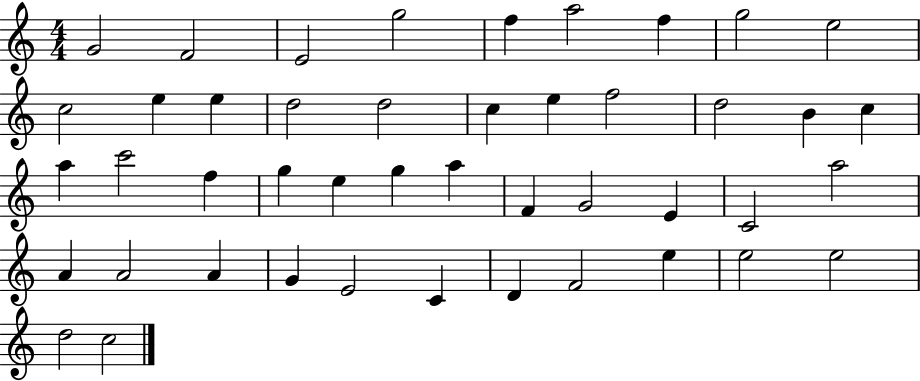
G4/h F4/h E4/h G5/h F5/q A5/h F5/q G5/h E5/h C5/h E5/q E5/q D5/h D5/h C5/q E5/q F5/h D5/h B4/q C5/q A5/q C6/h F5/q G5/q E5/q G5/q A5/q F4/q G4/h E4/q C4/h A5/h A4/q A4/h A4/q G4/q E4/h C4/q D4/q F4/h E5/q E5/h E5/h D5/h C5/h